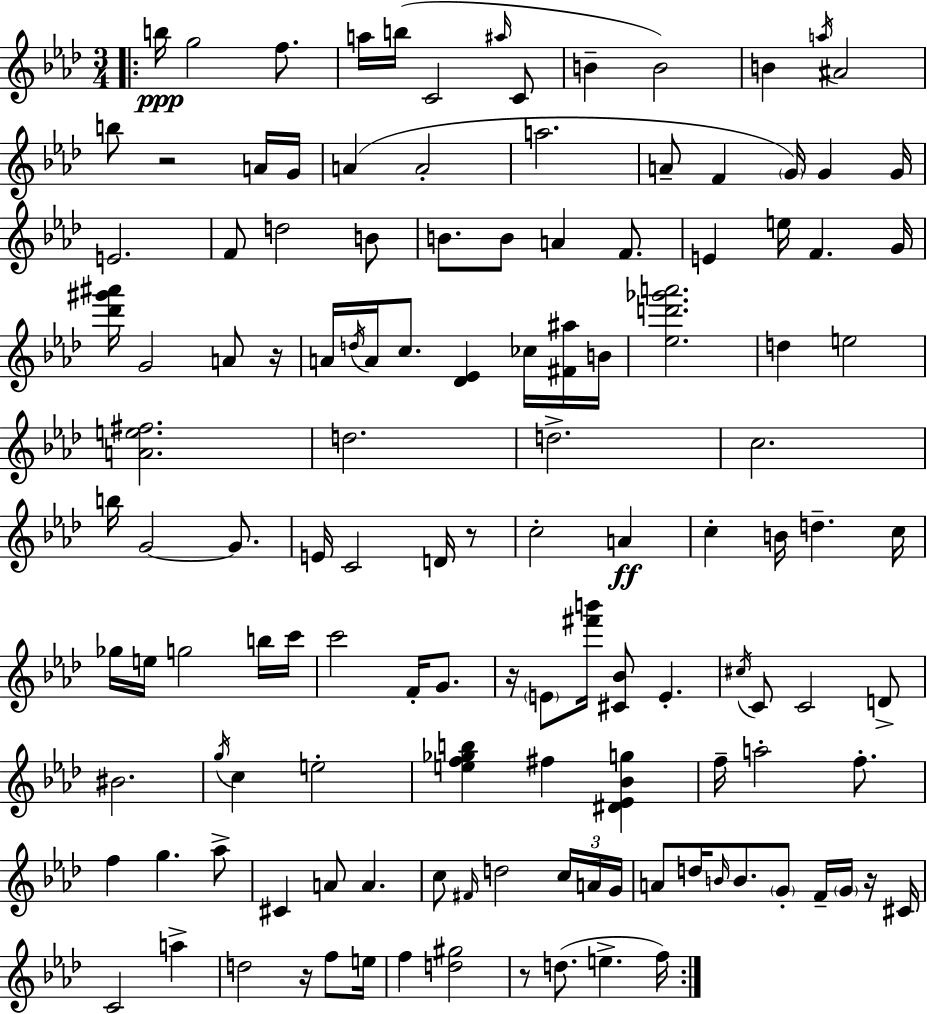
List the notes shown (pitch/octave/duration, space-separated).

B5/s G5/h F5/e. A5/s B5/s C4/h {A#5/s} C4/e B4/q B4/h B4/q {A5/s} A#4/h B5/e R/h A4/s G4/s A4/q A4/h A5/h. A4/e F4/q G4/s G4/q G4/s E4/h. F4/e D5/h B4/e B4/e. B4/e A4/q F4/e. E4/q E5/s F4/q. G4/s [Db6,G#6,A#6]/s G4/h A4/e R/s A4/s {D5/s} A4/s C5/e. [Db4,Eb4]/q Cb5/s [F#4,A#5]/s B4/s [Eb5,D6,Gb6,A6]/h. D5/q E5/h [A4,E5,F#5]/h. D5/h. D5/h. C5/h. B5/s G4/h G4/e. E4/s C4/h D4/s R/e C5/h A4/q C5/q B4/s D5/q. C5/s Gb5/s E5/s G5/h B5/s C6/s C6/h F4/s G4/e. R/s E4/e [F#6,B6]/s [C#4,Bb4]/e E4/q. {C#5/s} C4/e C4/h D4/e B#4/h. {G5/s} C5/q E5/h [E5,F5,Gb5,B5]/q F#5/q [D#4,Eb4,Bb4,G5]/q F5/s A5/h F5/e. F5/q G5/q. Ab5/e C#4/q A4/e A4/q. C5/e {F#4/s} D5/h 3(C5/s A4/s G4/s) A4/e D5/s {B4/s} B4/e. G4/e F4/s G4/s R/s C#4/s C4/h A5/q D5/h R/s F5/e E5/s F5/q [D5,G#5]/h R/e D5/e. E5/q. F5/s